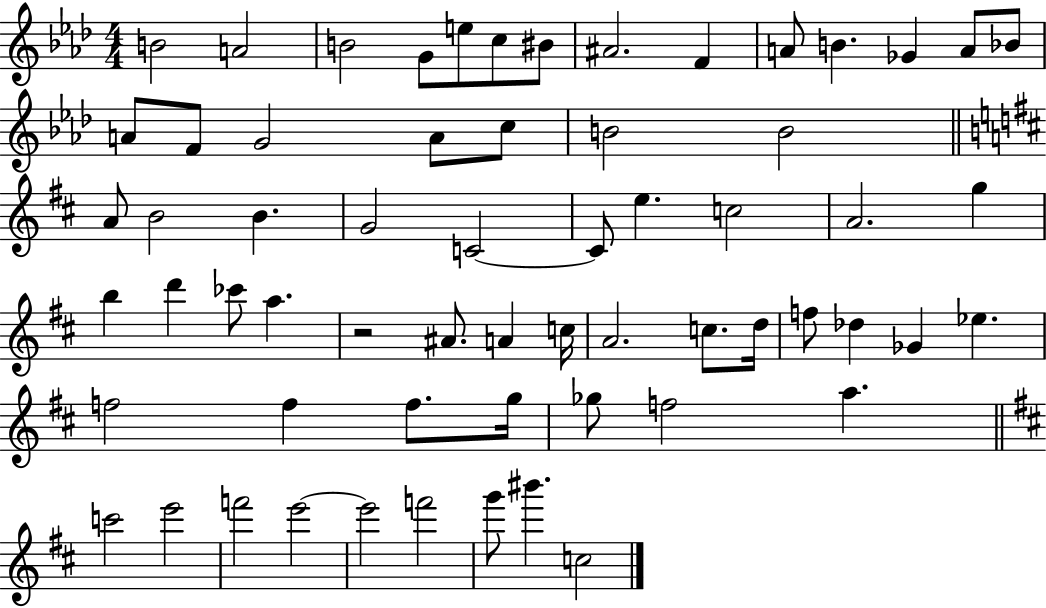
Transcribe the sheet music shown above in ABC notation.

X:1
T:
M:4/4
L:1/8
K:Ab
=B4 =A4 | =B4 G =e c ^B | ^A6 F2 | =A =B3 _G2 =A _B |
=A F G4 =A c | =B4 =B4 ||
K:D
A B4 B3 | G4 =C4- | =C e3 =c4 | A6 g2 |
b2 d'2 _c' a3 | z4 ^A3/2 =A2 =c/2 | A6 =c3/2 d/2 | =f _d2 _G2 _e3 |
=f4 =f2 =f3/2 g/2 | _g =f4 a3 ||
K:Bm
=c'4 e'4 | =f'4 e'4- | e'4 =f'4 | g' ^b'3 =c4 |]